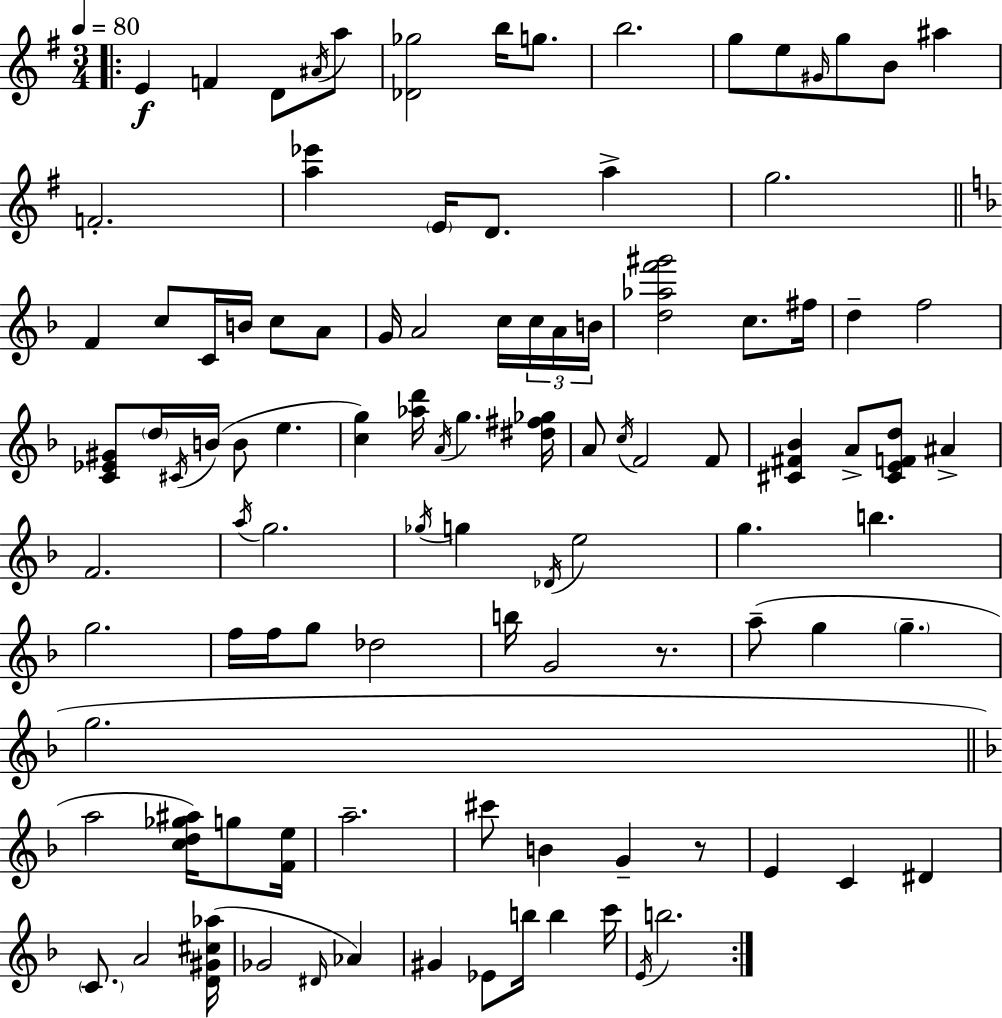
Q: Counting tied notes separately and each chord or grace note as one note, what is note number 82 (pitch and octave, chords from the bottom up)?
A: A5